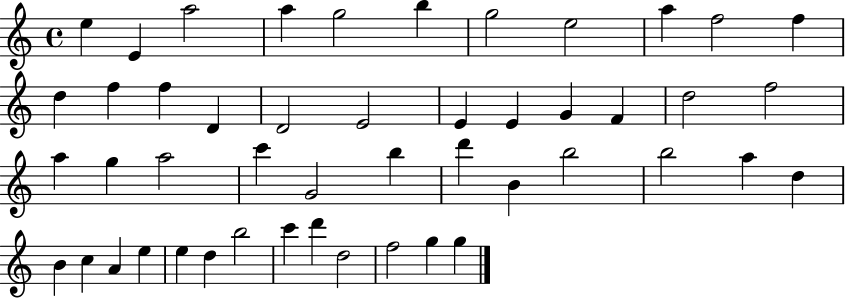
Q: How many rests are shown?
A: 0